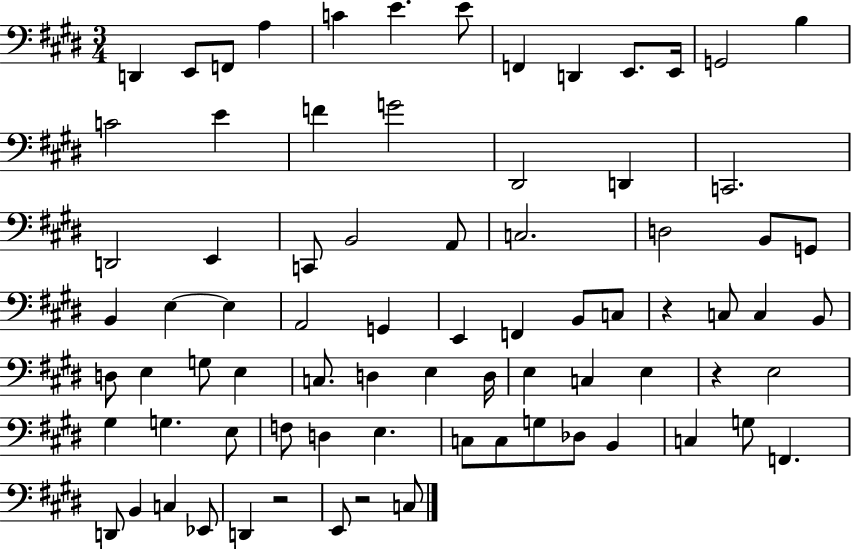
D2/q E2/e F2/e A3/q C4/q E4/q. E4/e F2/q D2/q E2/e. E2/s G2/h B3/q C4/h E4/q F4/q G4/h D#2/h D2/q C2/h. D2/h E2/q C2/e B2/h A2/e C3/h. D3/h B2/e G2/e B2/q E3/q E3/q A2/h G2/q E2/q F2/q B2/e C3/e R/q C3/e C3/q B2/e D3/e E3/q G3/e E3/q C3/e. D3/q E3/q D3/s E3/q C3/q E3/q R/q E3/h G#3/q G3/q. E3/e F3/e D3/q E3/q. C3/e C3/e G3/e Db3/e B2/q C3/q G3/e F2/q. D2/e B2/q C3/q Eb2/e D2/q R/h E2/e R/h C3/e